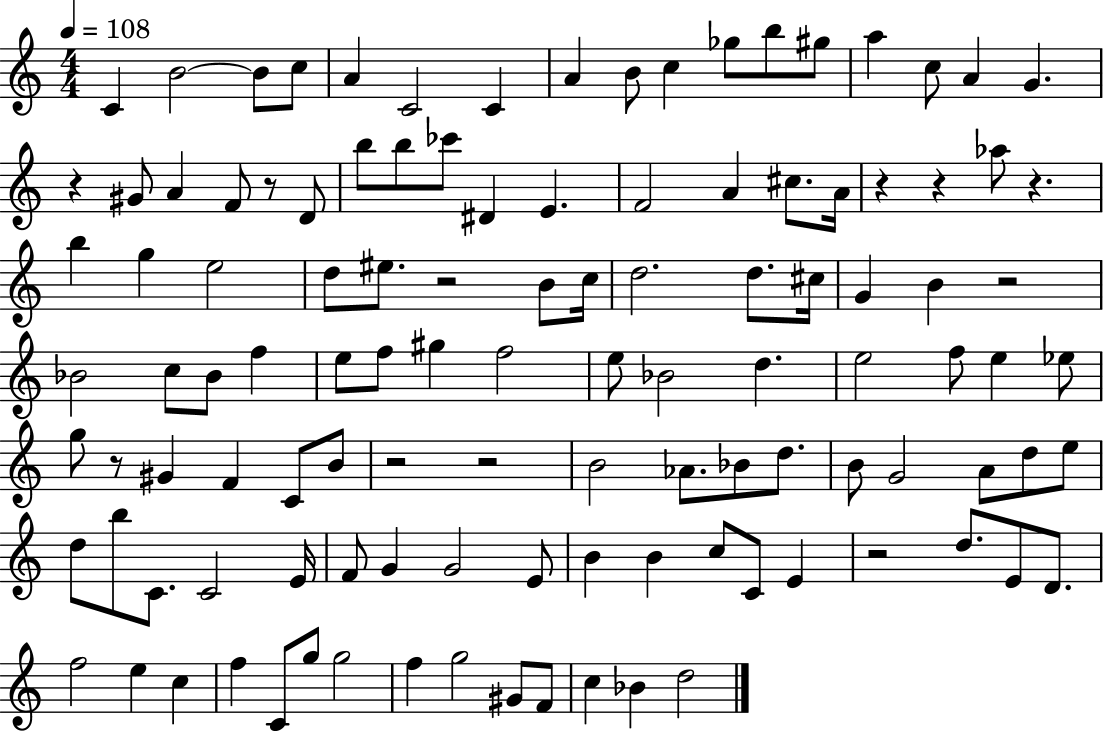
{
  \clef treble
  \numericTimeSignature
  \time 4/4
  \key c \major
  \tempo 4 = 108
  c'4 b'2~ b'8 c''8 | a'4 c'2 c'4 | a'4 b'8 c''4 ges''8 b''8 gis''8 | a''4 c''8 a'4 g'4. | \break r4 gis'8 a'4 f'8 r8 d'8 | b''8 b''8 ces'''8 dis'4 e'4. | f'2 a'4 cis''8. a'16 | r4 r4 aes''8 r4. | \break b''4 g''4 e''2 | d''8 eis''8. r2 b'8 c''16 | d''2. d''8. cis''16 | g'4 b'4 r2 | \break bes'2 c''8 bes'8 f''4 | e''8 f''8 gis''4 f''2 | e''8 bes'2 d''4. | e''2 f''8 e''4 ees''8 | \break g''8 r8 gis'4 f'4 c'8 b'8 | r2 r2 | b'2 aes'8. bes'8 d''8. | b'8 g'2 a'8 d''8 e''8 | \break d''8 b''8 c'8. c'2 e'16 | f'8 g'4 g'2 e'8 | b'4 b'4 c''8 c'8 e'4 | r2 d''8. e'8 d'8. | \break f''2 e''4 c''4 | f''4 c'8 g''8 g''2 | f''4 g''2 gis'8 f'8 | c''4 bes'4 d''2 | \break \bar "|."
}